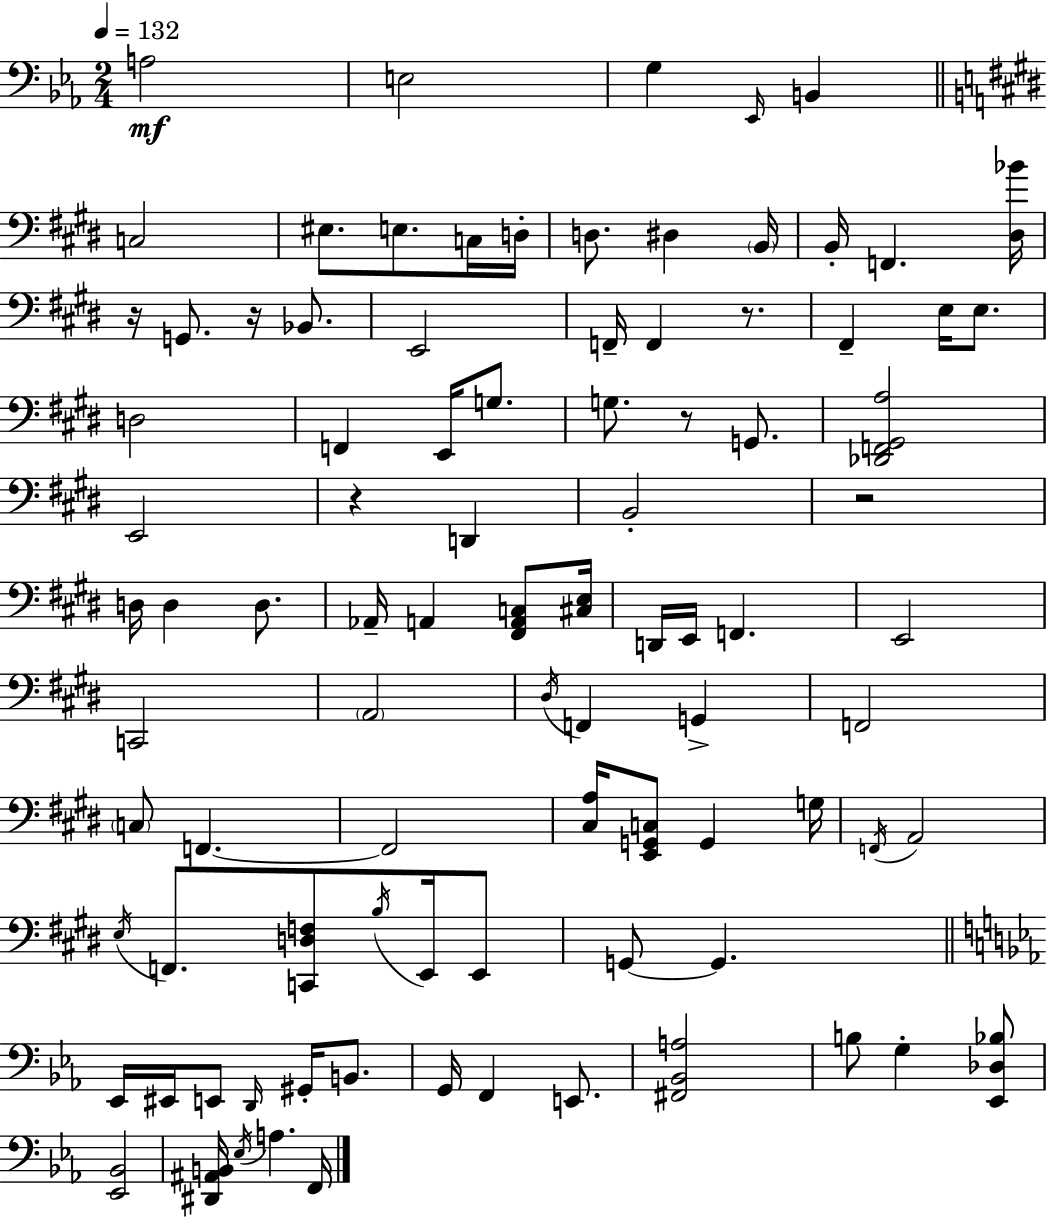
{
  \clef bass
  \numericTimeSignature
  \time 2/4
  \key c \minor
  \tempo 4 = 132
  a2\mf | e2 | g4 \grace { ees,16 } b,4 | \bar "||" \break \key e \major c2 | eis8. e8. c16 d16-. | d8. dis4 \parenthesize b,16 | b,16-. f,4. <dis bes'>16 | \break r16 g,8. r16 bes,8. | e,2 | f,16-- f,4 r8. | fis,4-- e16 e8. | \break d2 | f,4 e,16 g8. | g8. r8 g,8. | <des, f, gis, a>2 | \break e,2 | r4 d,4 | b,2-. | r2 | \break d16 d4 d8. | aes,16-- a,4 <fis, a, c>8 <cis e>16 | d,16 e,16 f,4. | e,2 | \break c,2 | \parenthesize a,2 | \acciaccatura { dis16 } f,4 g,4-> | f,2 | \break \parenthesize c8 f,4.~ | f,2 | <cis a>16 <e, g, c>8 g,4 g16 | \acciaccatura { f,16 } a,2 | \break \acciaccatura { e16 } f,8. <c, d f>8 \acciaccatura { b16 } e,16 e,8 | g,8~ g,4. | \bar "||" \break \key c \minor ees,16 eis,16 e,8 \grace { d,16 } gis,16-. b,8. | g,16 f,4 e,8. | <fis, bes, a>2 | b8 g4-. <ees, des bes>8 | \break <ees, bes,>2 | <dis, ais, b,>16 \acciaccatura { ees16 } a4. f,16 | \bar "|."
}